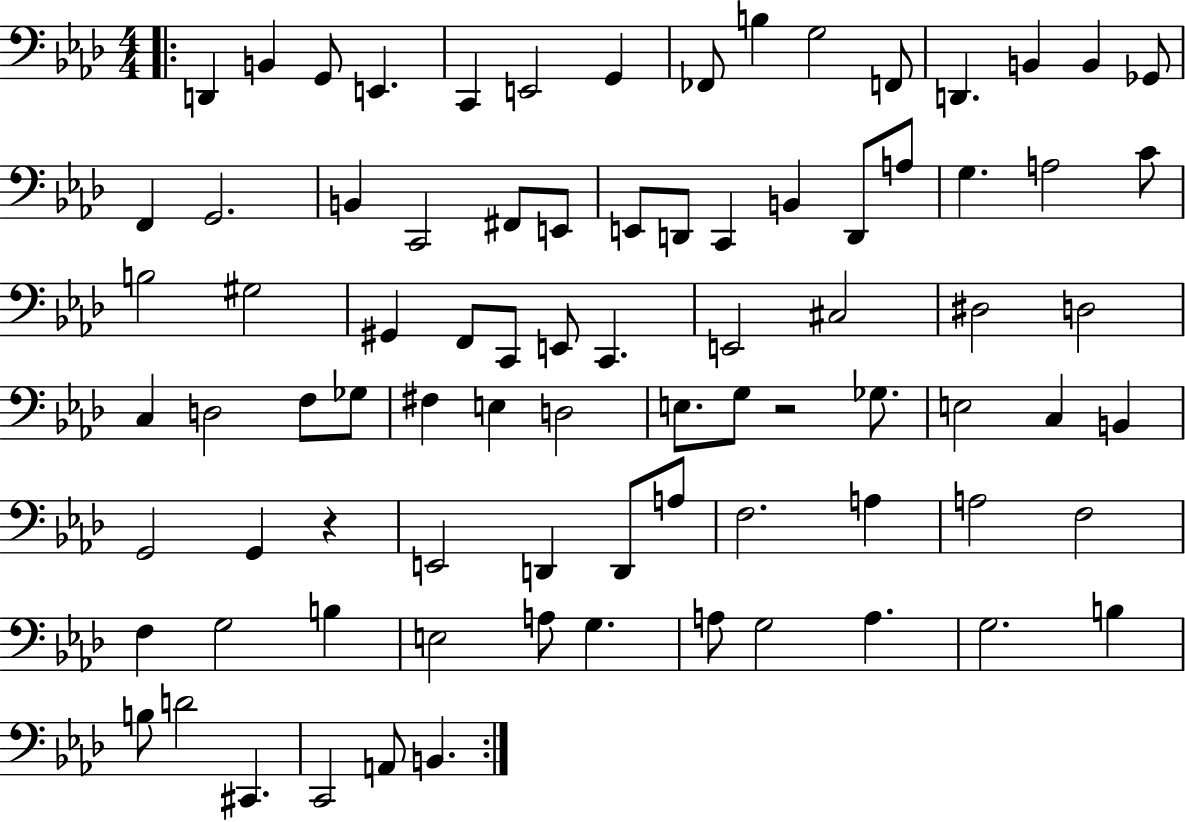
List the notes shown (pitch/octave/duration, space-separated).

D2/q B2/q G2/e E2/q. C2/q E2/h G2/q Fb2/e B3/q G3/h F2/e D2/q. B2/q B2/q Gb2/e F2/q G2/h. B2/q C2/h F#2/e E2/e E2/e D2/e C2/q B2/q D2/e A3/e G3/q. A3/h C4/e B3/h G#3/h G#2/q F2/e C2/e E2/e C2/q. E2/h C#3/h D#3/h D3/h C3/q D3/h F3/e Gb3/e F#3/q E3/q D3/h E3/e. G3/e R/h Gb3/e. E3/h C3/q B2/q G2/h G2/q R/q E2/h D2/q D2/e A3/e F3/h. A3/q A3/h F3/h F3/q G3/h B3/q E3/h A3/e G3/q. A3/e G3/h A3/q. G3/h. B3/q B3/e D4/h C#2/q. C2/h A2/e B2/q.